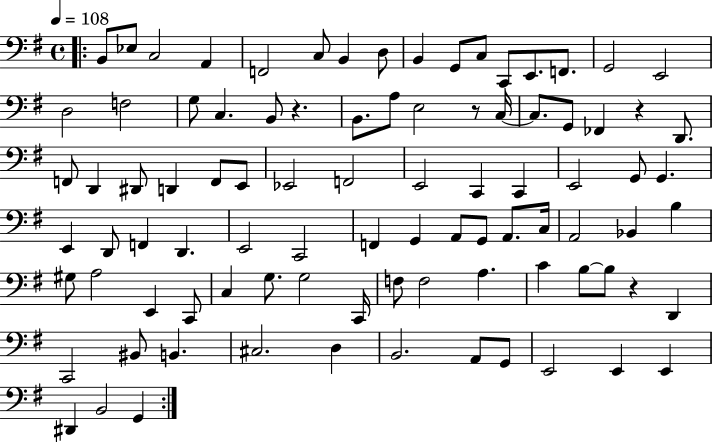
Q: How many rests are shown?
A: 4